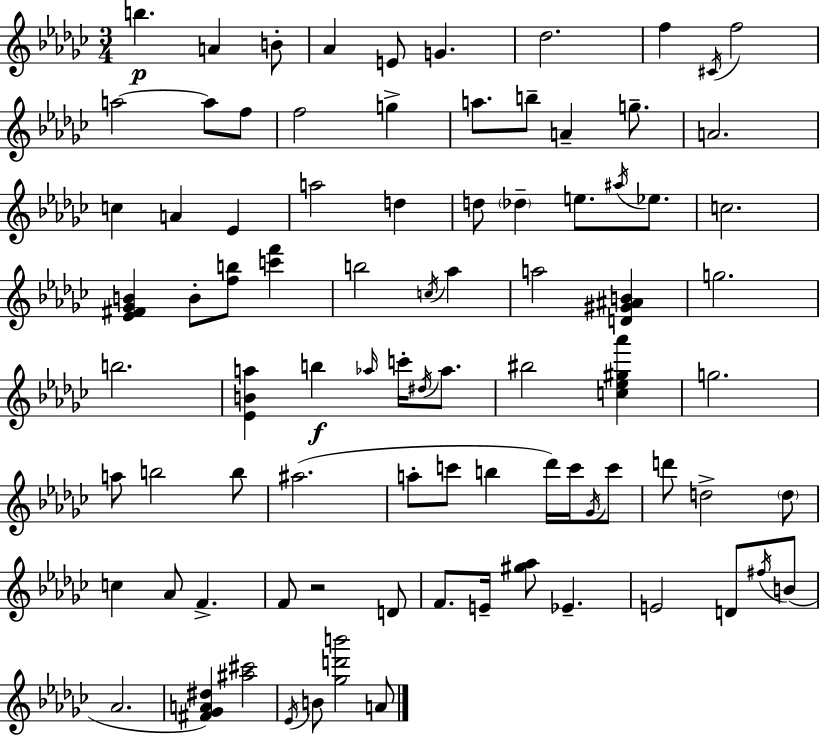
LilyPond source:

{
  \clef treble
  \numericTimeSignature
  \time 3/4
  \key ees \minor
  b''4.\p a'4 b'8-. | aes'4 e'8 g'4. | des''2. | f''4 \acciaccatura { cis'16 } f''2 | \break a''2~ a''8 f''8 | f''2 g''4-> | a''8. b''8-- a'4-- g''8.-- | a'2. | \break c''4 a'4 ees'4 | a''2 d''4 | d''8 \parenthesize des''4-- e''8. \acciaccatura { ais''16 } ees''8. | c''2. | \break <ees' fis' ges' b'>4 b'8-. <f'' b''>8 <c''' f'''>4 | b''2 \acciaccatura { c''16 } aes''4 | a''2 <d' gis' ais' b'>4 | g''2. | \break b''2. | <ees' b' a''>4 b''4\f \grace { aes''16 } c'''16-. \acciaccatura { dis''16 } aes''8. | bis''2 <c'' ees'' gis'' aes'''>4 | g''2. | \break a''8 b''2 b''8 | ais''2.( | a''8-. c'''8 b''4 des'''16) c'''16 \acciaccatura { ges'16 } c'''8 | d'''8 d''2-> \parenthesize d''8 | \break c''4 aes'8 f'4.-> | f'8 r2 d'8 | f'8. e'16-- <gis'' aes''>8 ees'4.-- | e'2 d'8 \acciaccatura { fis''16 }( b'8 | \break aes'2. | <fis' ges' a' dis''>4) <ais'' cis'''>2 | \acciaccatura { ees'16 } b'8 <ges'' d''' b'''>2 a'8 | \bar "|."
}